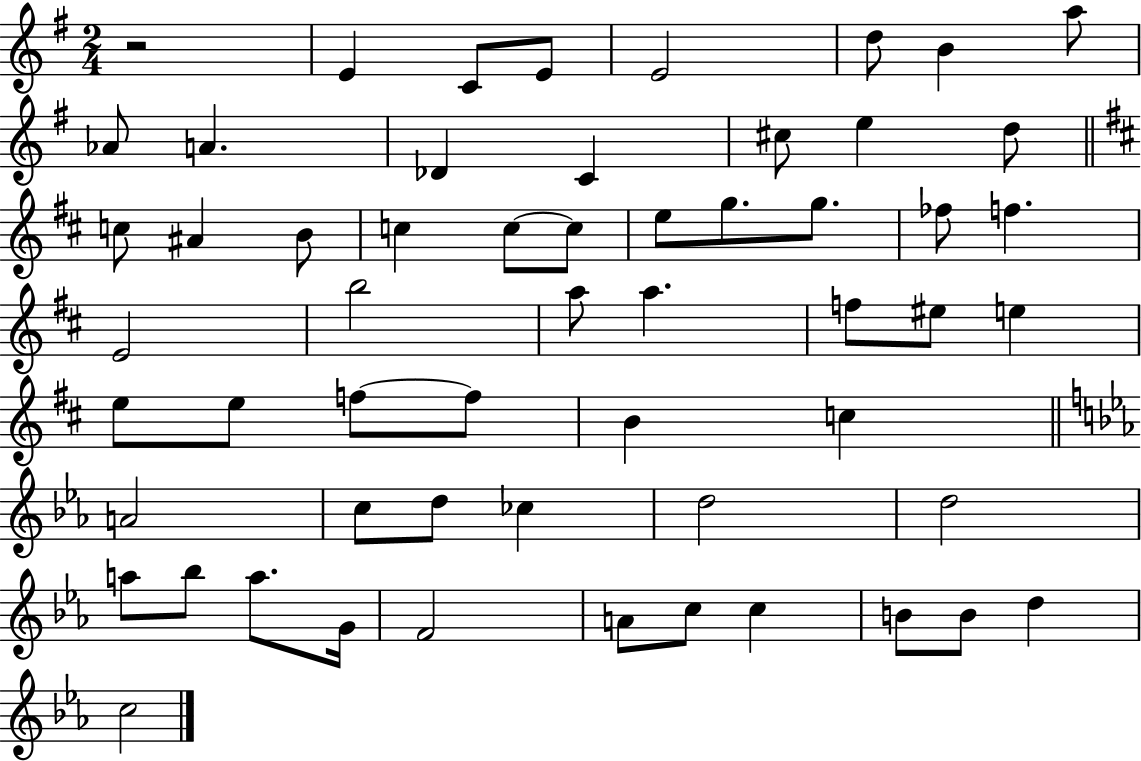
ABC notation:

X:1
T:
M:2/4
L:1/8
K:G
z4 | E2 C E | E4 | d B2 a |
_A =A3 | _D2 C2 | ^c e2 d ||
K:Bm
=c ^A2 B | =c2 =c- =c | e g3/2 g3/2 | _f =f3 |
E4 | b4 | a a3 | =f ^e =e2 |
e e =f- =f | B2 =c2 ||
K:Eb
=A4 | c d _c2 | d4 | d4 |
=a b =a3/2 G/2 | F4 | =A c c2 | =B =B d2 |
c4 |]